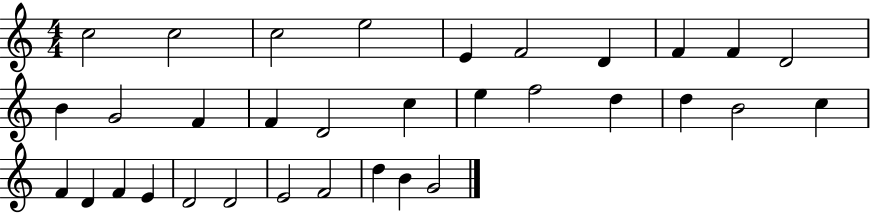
{
  \clef treble
  \numericTimeSignature
  \time 4/4
  \key c \major
  c''2 c''2 | c''2 e''2 | e'4 f'2 d'4 | f'4 f'4 d'2 | \break b'4 g'2 f'4 | f'4 d'2 c''4 | e''4 f''2 d''4 | d''4 b'2 c''4 | \break f'4 d'4 f'4 e'4 | d'2 d'2 | e'2 f'2 | d''4 b'4 g'2 | \break \bar "|."
}